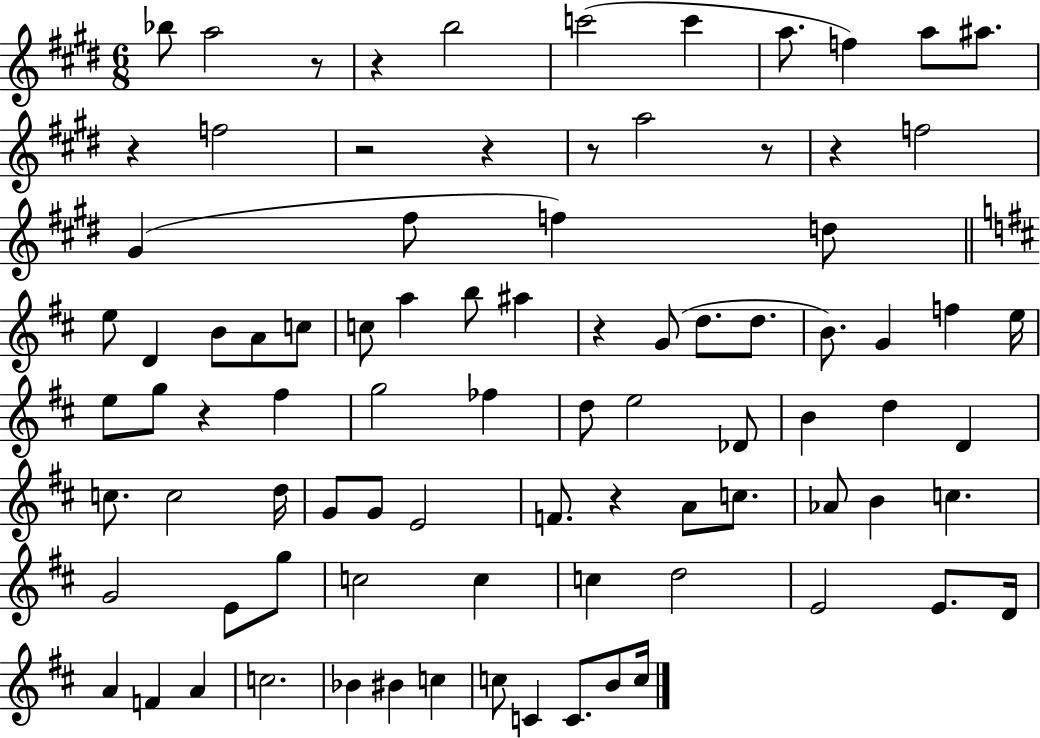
X:1
T:
M:6/8
L:1/8
K:E
_b a4 z | z2 b4 | (=c'4 =c'2 | a3/2 =f2) a ^a3/2 |
z2 =f4 | z4 z2 | z a4 z | z2 =f4 |
(G2 f =f2) =d ||
K:D
e D2 B A =c | =c a2 b ^a2 | z2 (G d3/2 d3/2 | B3/2) G2 =f2 e/2 |
e g z2 f2 | g4 _f2 | d e4 _D | B2 d2 D2 |
=c3/2 =c4 d/2 | G G E4 | =F3/2 z2 A =c3/2 | _A B2 =c3 |
G4 E g | =c4 =c2 | =c2 d4 | E4 E3/2 D/2 |
A2 =F2 A2 | =c6 | _B2 ^B2 =c2 | =c =C2 =C3/2 B =c/2 |]